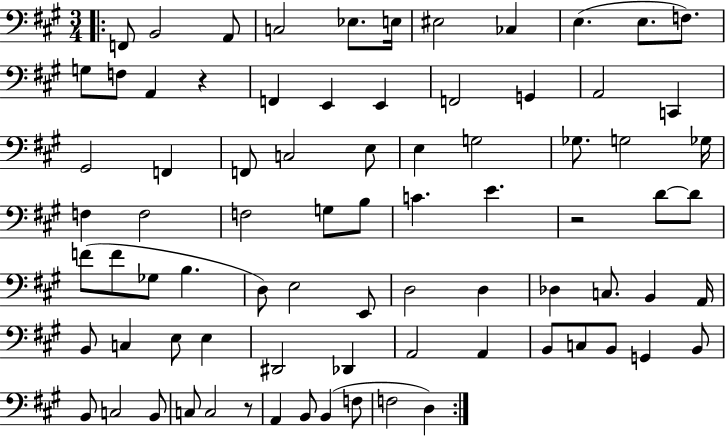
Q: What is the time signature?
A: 3/4